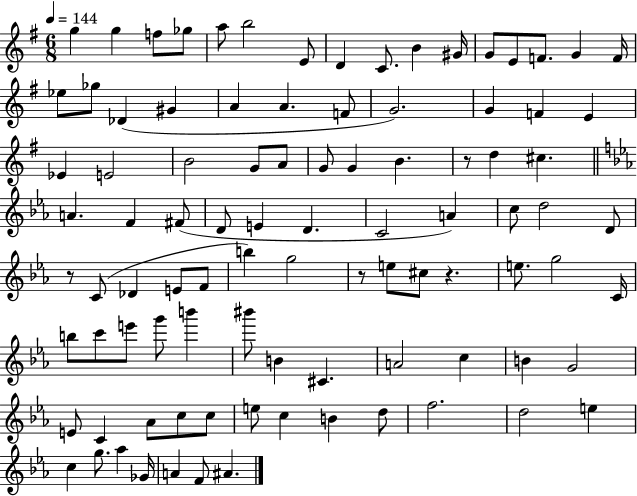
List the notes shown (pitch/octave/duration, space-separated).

G5/q G5/q F5/e Gb5/e A5/e B5/h E4/e D4/q C4/e. B4/q G#4/s G4/e E4/e F4/e. G4/q F4/s Eb5/e Gb5/e Db4/q G#4/q A4/q A4/q. F4/e G4/h. G4/q F4/q E4/q Eb4/q E4/h B4/h G4/e A4/e G4/e G4/q B4/q. R/e D5/q C#5/q. A4/q. F4/q F#4/e D4/e E4/q D4/q. C4/h A4/q C5/e D5/h D4/e R/e C4/e Db4/q E4/e F4/e B5/q G5/h R/e E5/e C#5/e R/q. E5/e. G5/h C4/s B5/e C6/e E6/e G6/e B6/q B#6/e B4/q C#4/q. A4/h C5/q B4/q G4/h E4/e C4/q Ab4/e C5/e C5/e E5/e C5/q B4/q D5/e F5/h. D5/h E5/q C5/q G5/e. Ab5/q Gb4/s A4/q F4/e A#4/q.